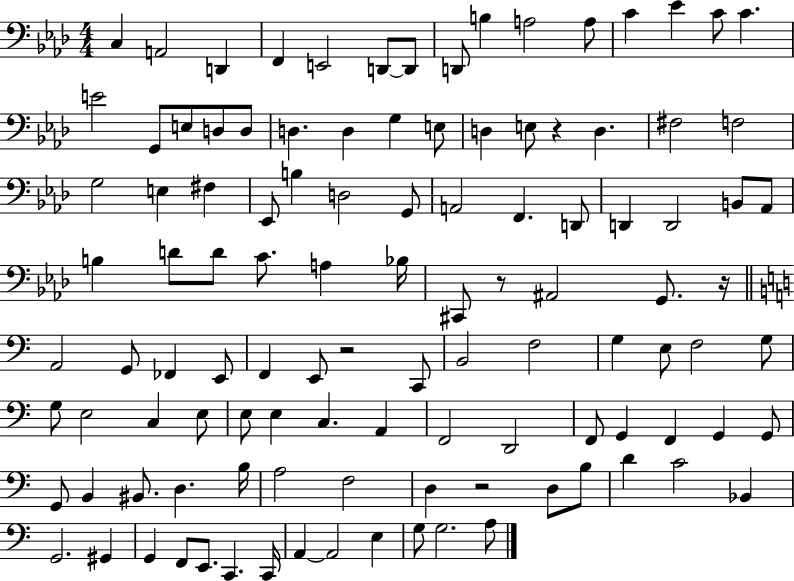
C3/q A2/h D2/q F2/q E2/h D2/e D2/e D2/e B3/q A3/h A3/e C4/q Eb4/q C4/e C4/q. E4/h G2/e E3/e D3/e D3/e D3/q. D3/q G3/q E3/e D3/q E3/e R/q D3/q. F#3/h F3/h G3/h E3/q F#3/q Eb2/e B3/q D3/h G2/e A2/h F2/q. D2/e D2/q D2/h B2/e Ab2/e B3/q D4/e D4/e C4/e. A3/q Bb3/s C#2/e R/e A#2/h G2/e. R/s A2/h G2/e Fb2/q E2/e F2/q E2/e R/h C2/e B2/h F3/h G3/q E3/e F3/h G3/e G3/e E3/h C3/q E3/e E3/e E3/q C3/q. A2/q F2/h D2/h F2/e G2/q F2/q G2/q G2/e G2/e B2/q B#2/e. D3/q. B3/s A3/h F3/h D3/q R/h D3/e B3/e D4/q C4/h Bb2/q G2/h. G#2/q G2/q F2/e E2/e. C2/q. C2/s A2/q A2/h E3/q G3/e G3/h. A3/e